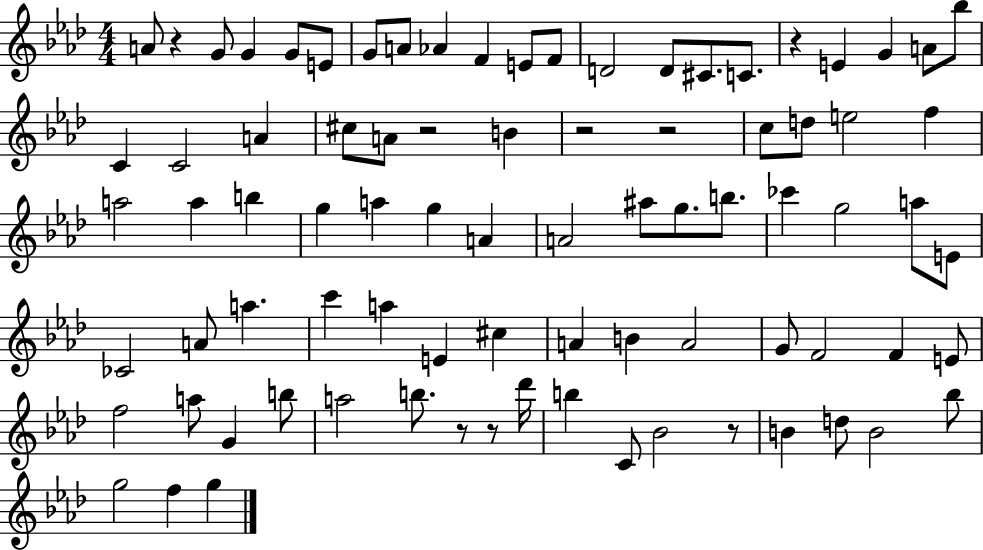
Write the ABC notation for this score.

X:1
T:
M:4/4
L:1/8
K:Ab
=A z2 G G2 G =E | G =A _A2 F2 =E F | =D4 =D ^C3/2 =C3/2 | z2 =E2 G2 =A b |
C2 C4 =A2 | ^c =A z4 =B2 | z4 z4 | c =d =e4 f2 |
=a4 =a2 =b2 | g2 =a2 g2 =A2 | =A4 ^a g3/2 =b3/2 | _c'2 g4 =a =E |
_C4 =A =a3 | c'2 =a2 =E2 ^c2 | =A2 =B2 =A4 | G F4 F2 =E |
f4 =a G2 =b | =a4 =b3/2 z z d'/2 | =b2 C _B4 z | =B2 =d =B4 _b |
g4 f2 g2 |]